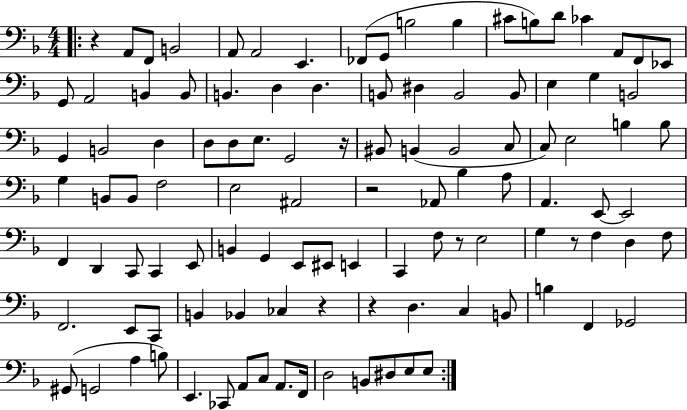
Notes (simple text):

R/q A2/e F2/e B2/h A2/e A2/h E2/q. Fb2/e G2/e B3/h B3/q C#4/e B3/e D4/e Cb4/q A2/e F2/e Eb2/e G2/e A2/h B2/q B2/e B2/q. D3/q D3/q. B2/e D#3/q B2/h B2/e E3/q G3/q B2/h G2/q B2/h D3/q D3/e D3/e E3/e. G2/h R/s B#2/e B2/q B2/h C3/e C3/e E3/h B3/q B3/e G3/q B2/e B2/e F3/h E3/h A#2/h R/h Ab2/e Bb3/q A3/e A2/q. E2/e E2/h F2/q D2/q C2/e C2/q E2/e B2/q G2/q E2/e E#2/e E2/q C2/q F3/e R/e E3/h G3/q R/e F3/q D3/q F3/e F2/h. E2/e C2/e B2/q Bb2/q Cb3/q R/q R/q D3/q. C3/q B2/e B3/q F2/q Gb2/h G#2/e G2/h A3/q B3/e E2/q. Cb2/e A2/e C3/e A2/e. F2/s D3/h B2/e D#3/e E3/e E3/e